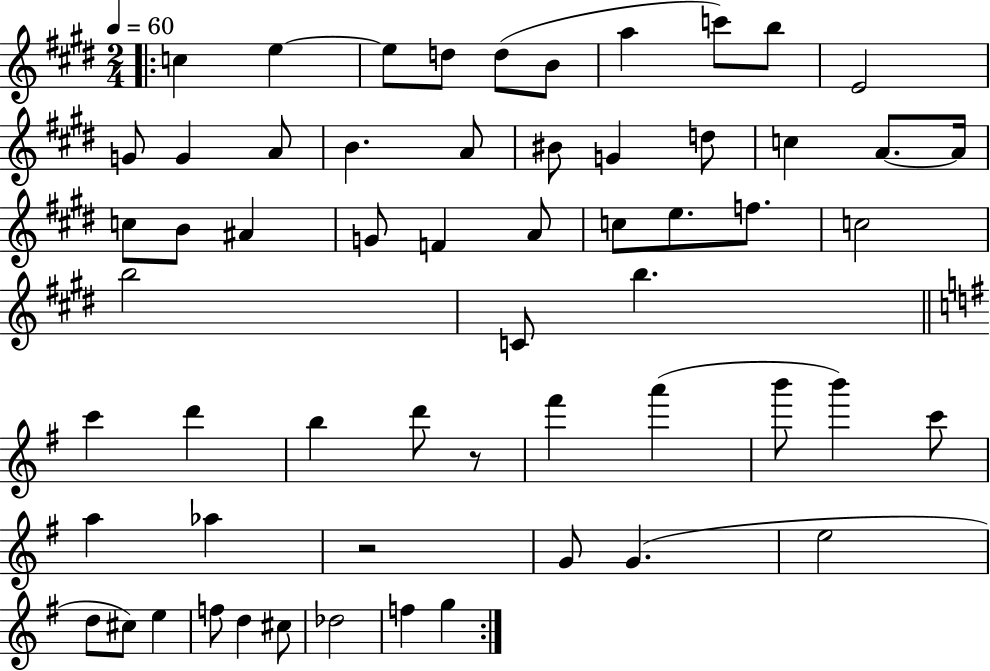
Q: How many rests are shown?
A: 2